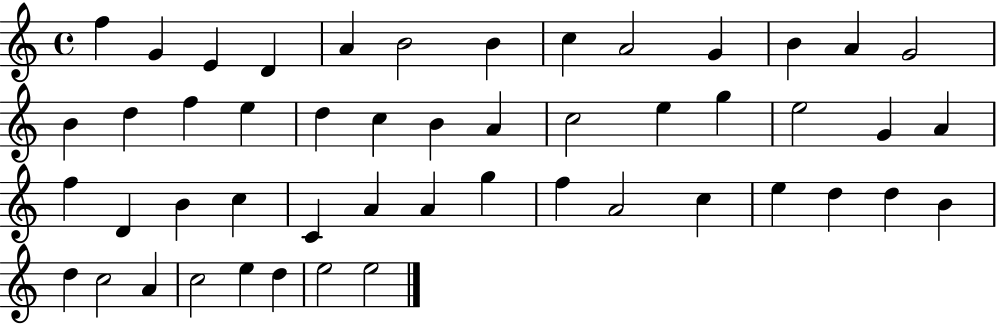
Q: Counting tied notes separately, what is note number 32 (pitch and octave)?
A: C4